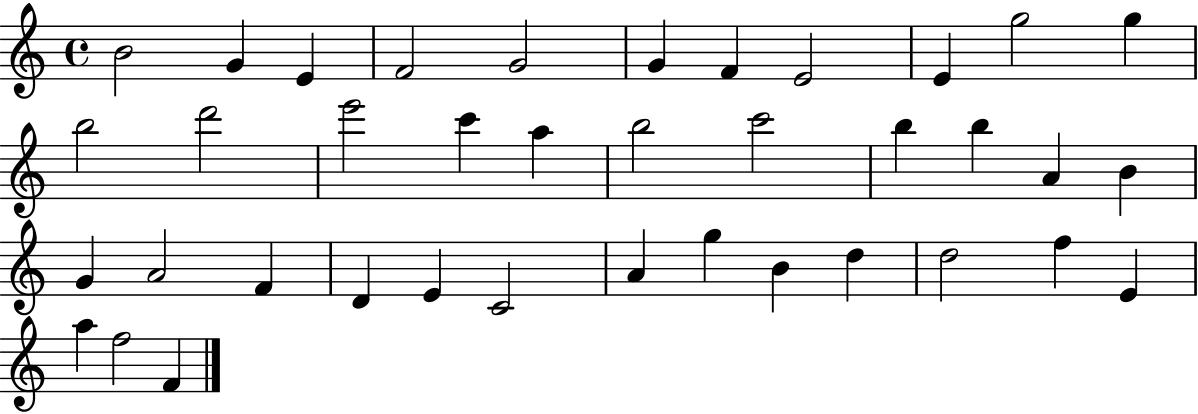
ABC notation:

X:1
T:
M:C
L:1/8
K:C
B4 G2 E2 | F4 G4 | G2 F2 E4 | E2 g4 g2 |
b4 d'4 | e'4 c'2 a2 | b4 c'4 | b2 b2 A2 B2 |
G2 A4 F2 | D2 E2 C4 | A2 g2 B2 d2 | d4 f2 E2 |
a2 f4 F2 |]